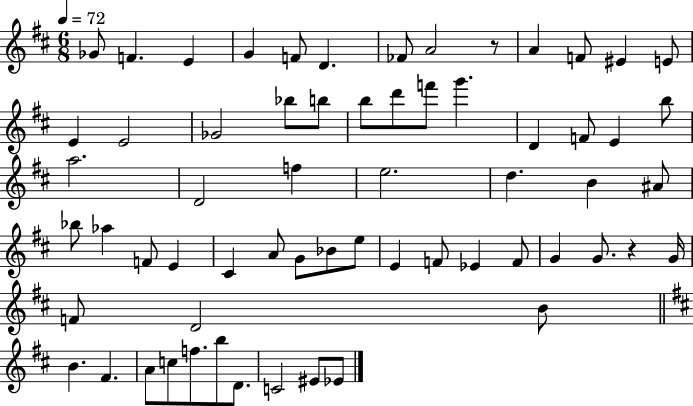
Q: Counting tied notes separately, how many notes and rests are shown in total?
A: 63